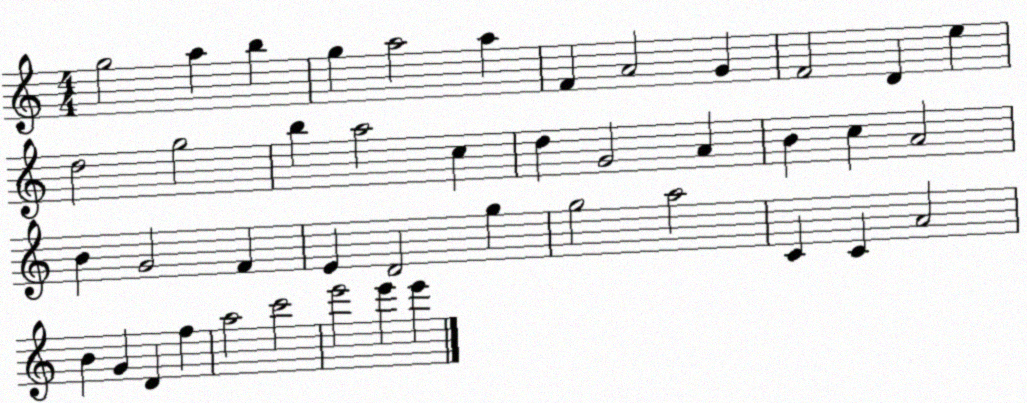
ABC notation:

X:1
T:
M:4/4
L:1/8
K:C
g4 a2 b2 | g2 a4 a2 | F2 A4 G2 | F4 D2 e2 |
d4 g4 | b2 a4 c2 | d2 G4 A2 | B2 c2 A4 |
B2 G4 F2 | E2 D4 g2 | g4 a4 | C2 C2 A4 |
B2 G2 D2 f2 | a4 c'4 | e'4 e'2 e'2 |]